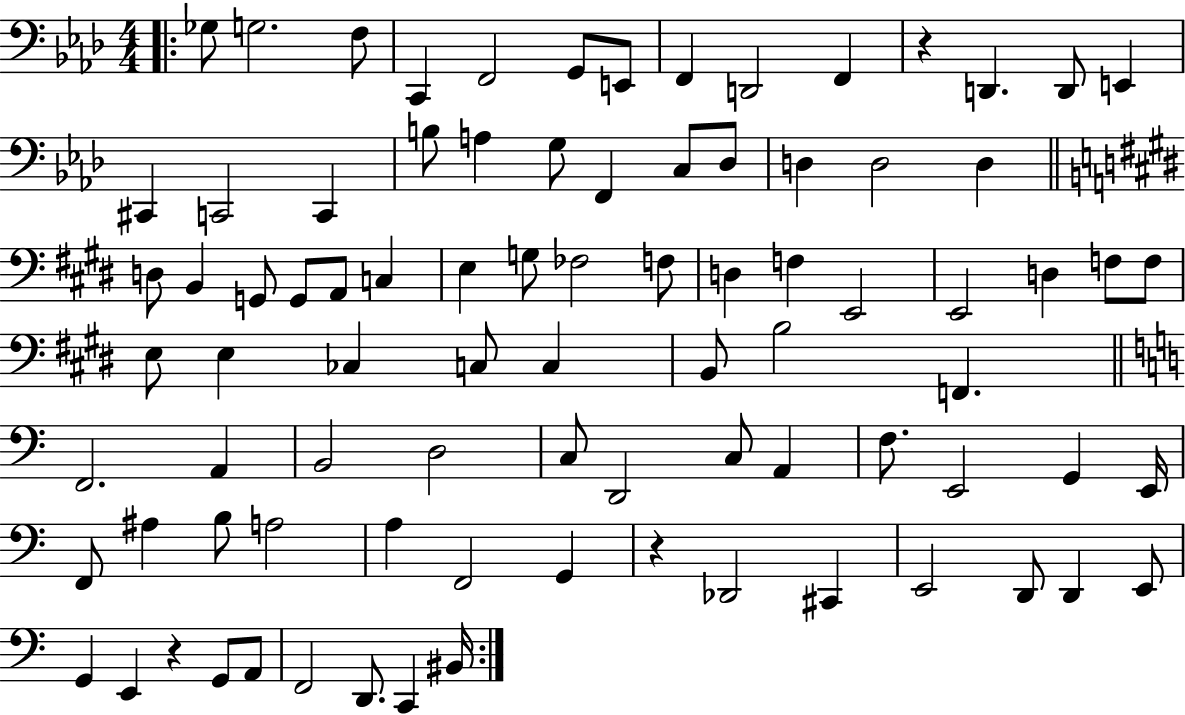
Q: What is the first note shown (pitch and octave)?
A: Gb3